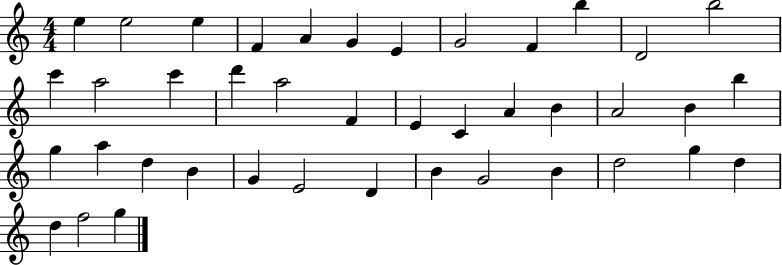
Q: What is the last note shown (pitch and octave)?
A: G5